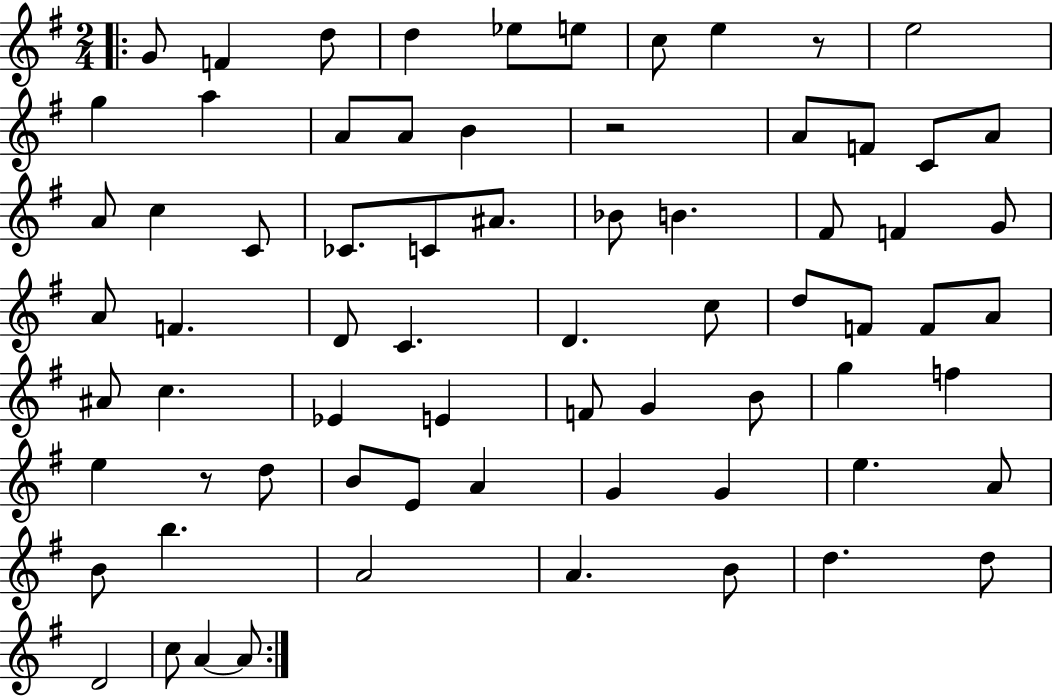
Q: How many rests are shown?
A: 3